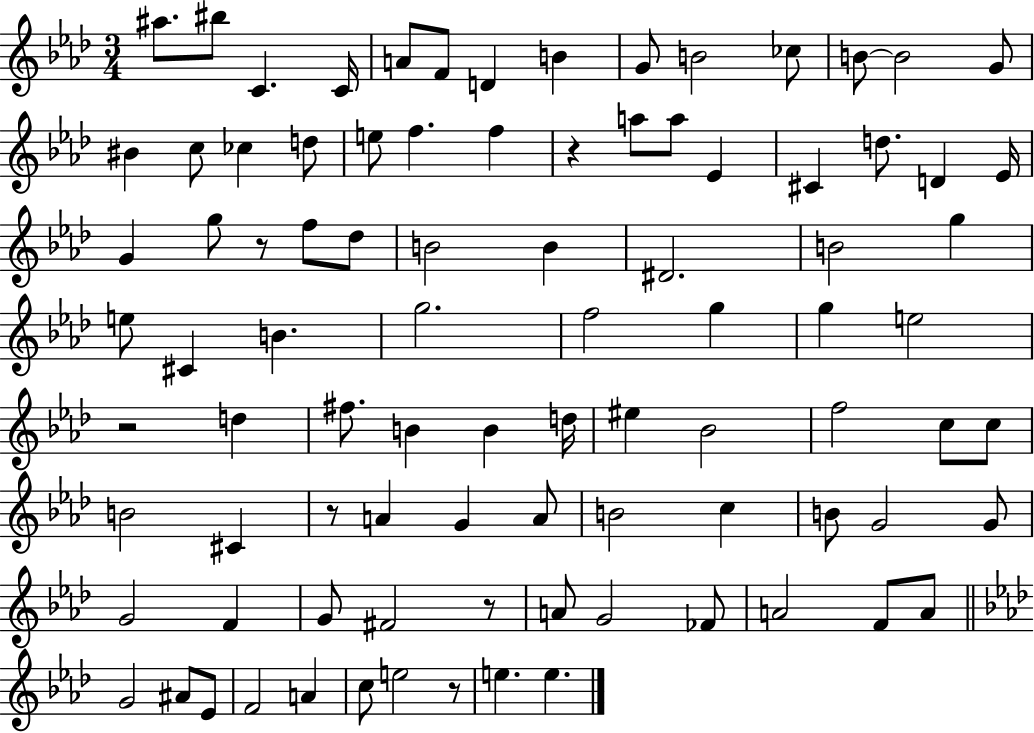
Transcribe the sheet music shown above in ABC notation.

X:1
T:
M:3/4
L:1/8
K:Ab
^a3/2 ^b C3 C/2 | =A F =D2 =B2 | G =B4 _c | =B- =B4 G |
^B2 c _c2 =d | =e f3 f2 | z2 =a =a E2 | ^C2 =d3/2 =D2 E/2 |
G2 g z f d | =B4 =B2 | ^D6 | =B4 g2 |
=e ^C2 =B3 | g6 | f4 g2 | g2 =e4 |
z4 =d2 | ^f3/2 =B2 =B2 =d/2 | ^e2 B4 | f4 c c |
=B4 ^C2 | z =A2 G2 =A | =B4 c2 | =B G4 G |
G4 F2 | G ^F4 z | =A G4 _F | =A4 F =A ||
K:Ab
G4 ^A E | F4 =A2 | c =e4 z | =e3 =e3 |]